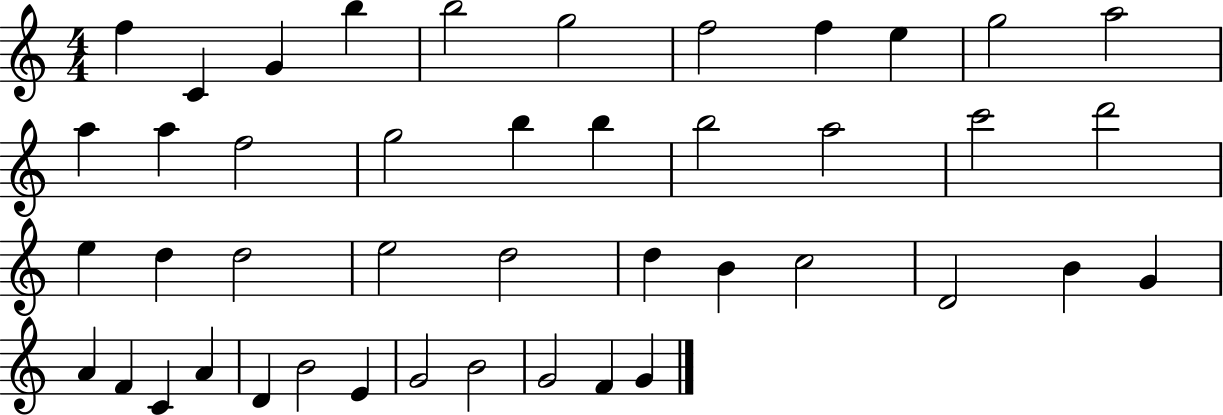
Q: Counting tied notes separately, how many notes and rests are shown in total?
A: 44